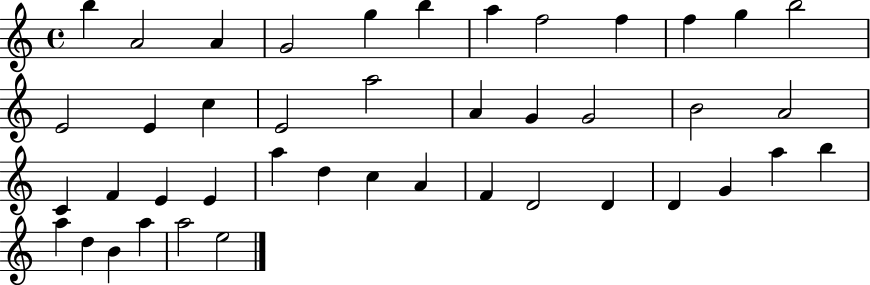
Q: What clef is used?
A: treble